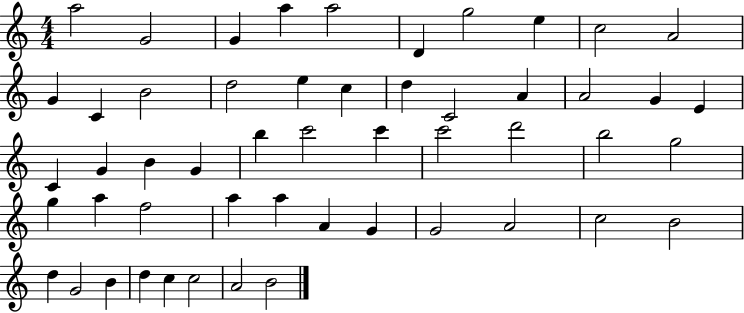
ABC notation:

X:1
T:
M:4/4
L:1/8
K:C
a4 G4 | G2 a2 a4 | D2 g4 e2 | c4 A4 |
G2 C2 B4 | d4 e2 c2 | d2 C4 A2 | A4 G2 E2 |
C2 G2 B2 G2 | b2 c'4 c'2 | c'4 d'4 | b4 g4 |
g2 a2 f4 | a2 a2 A2 G2 | G4 A4 | c4 B4 |
d2 G4 B2 | d2 c2 c4 | A4 B4 |]